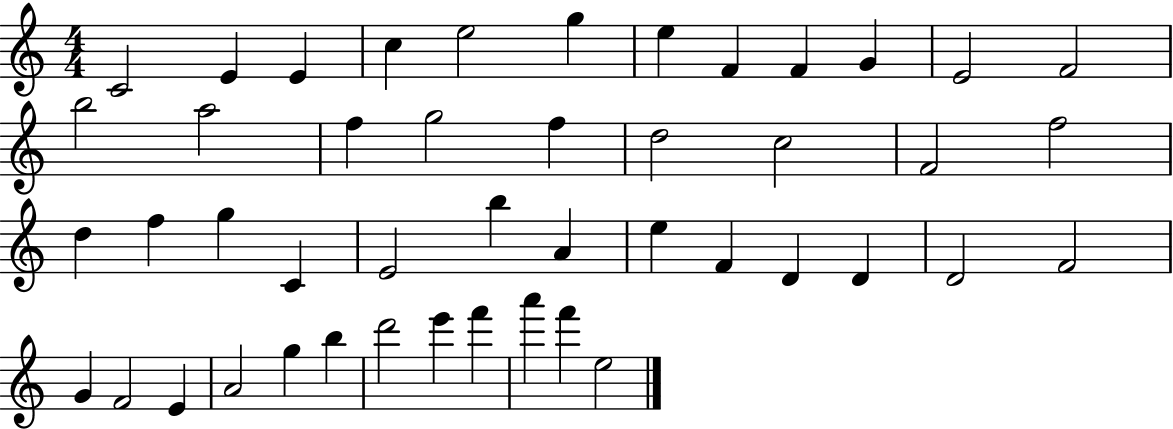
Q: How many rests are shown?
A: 0